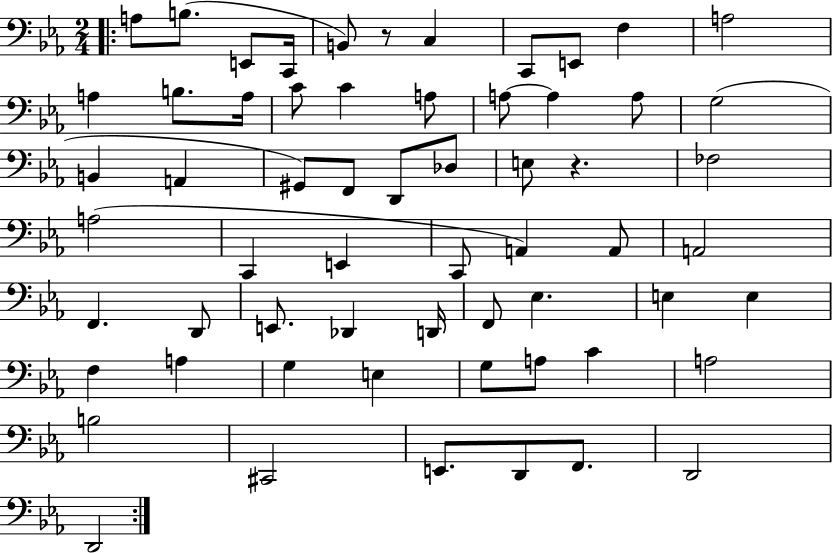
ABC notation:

X:1
T:
M:2/4
L:1/8
K:Eb clef=bass
|: =A, (=B,3/2 =E,, C,,/2 | =B,,) z C,2 | C,, =E,, F,2 | =A,4 |
=A,2 =B,3/2 =A,/2 | C C2 =A, | =A,- =A,2 =A, | (G,4 |
=B,,2 =A,,2 | ^G,,) F,, D,, _D, | =E, z3 | _F,4 |
(=A,4 | C,,2 =E,,2 | C,, =A,,2) =A,, | =A,,4 |
F,,3 D,, | =E,,3/2 _D,,2 =D,,/2 | F,, E,3 | =E,2 =E,2 |
F,2 =A,2 | G,2 =E,2 | G, =A, C2 | =A,4 |
=B,4 | ^C,,4 | =E,,3/2 D,, F,,3/2 | D,,4 |
D,,4 :|